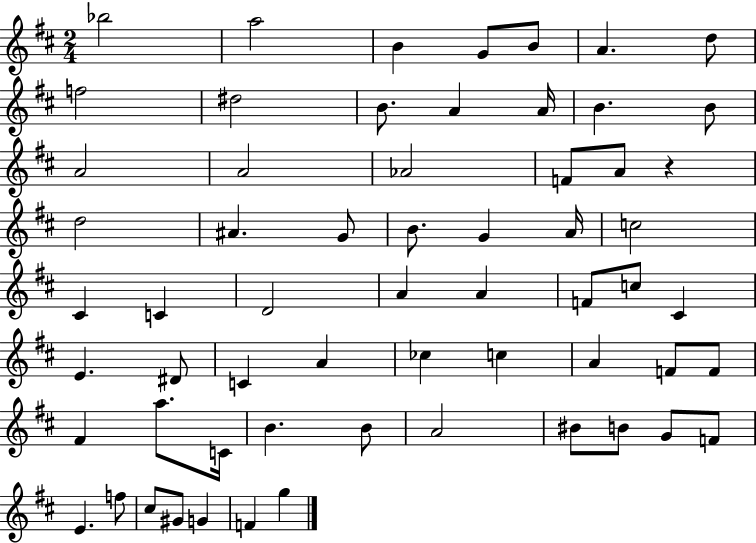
X:1
T:
M:2/4
L:1/8
K:D
_b4 | a4 | B2 G B | A3 d |
=f4 | ^d4 | B3/2 A2 A/2 | B3 B |
A4 | A4 | _A4 | =F A z2 |
d4 | ^A3 G | B3/2 G2 A/2 | =c4 |
C2 =C2 | D4 | A2 A2 | =F =c ^C2 |
E3 ^D | =C2 A2 | _c2 =c2 | A2 =F =F |
F2 a3/2 =C/2 | B3 B | A4 | ^B =B G =F |
E3 =f | c ^G =G2 | =F2 g2 |]